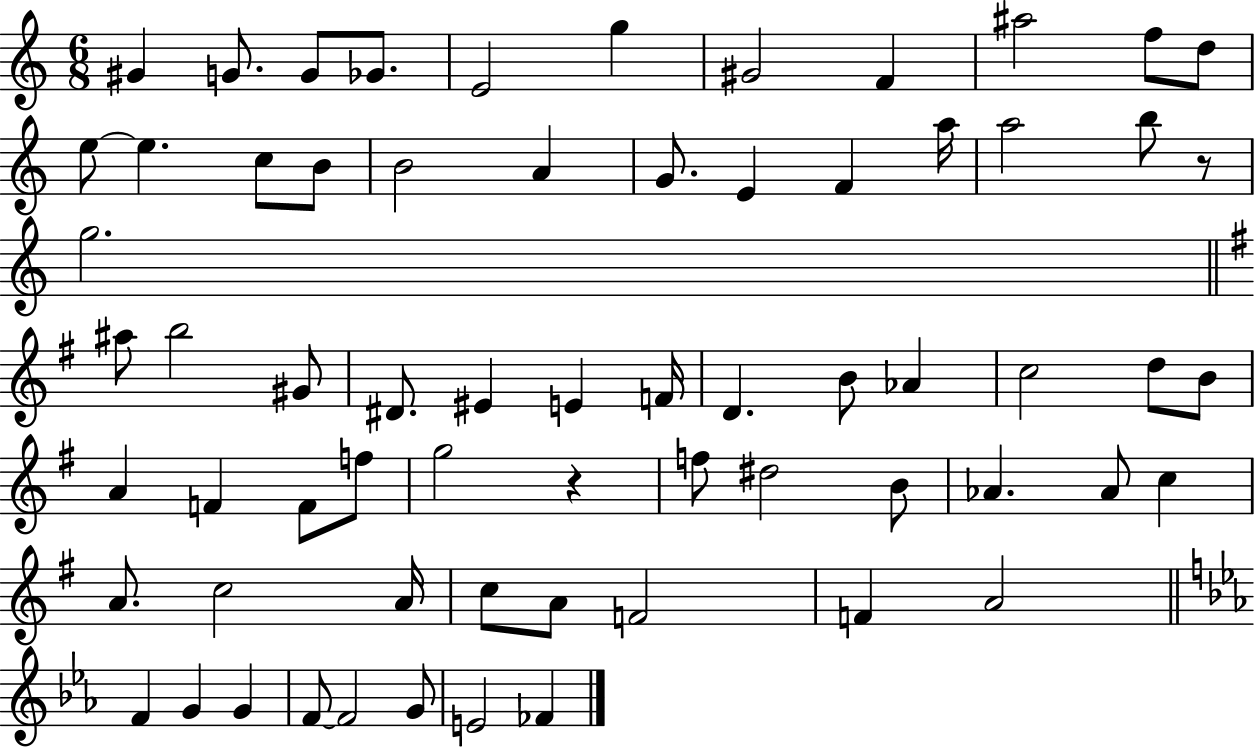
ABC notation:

X:1
T:
M:6/8
L:1/8
K:C
^G2 =G3/2 =G _G3/2 | E4 g2 | ^G4 F2 | ^a4 f d |
e- e3 c B | B4 A2 | G3/2 E2 F2 a/2 | a4 b z |
g6 ||
K:G
^a b4 ^G | ^D3/2 ^E2 =E2 =F/2 | D3 B _A2 | c4 d B |
A2 =F2 =F =f | g4 z2 | =f ^d4 B | _A3 _A c2 |
A3/2 c4 A/2 | c A =F4 | =F2 A4 ||
K:Eb
F2 G2 G2 | F- F4 G | =E4 _F2 |]